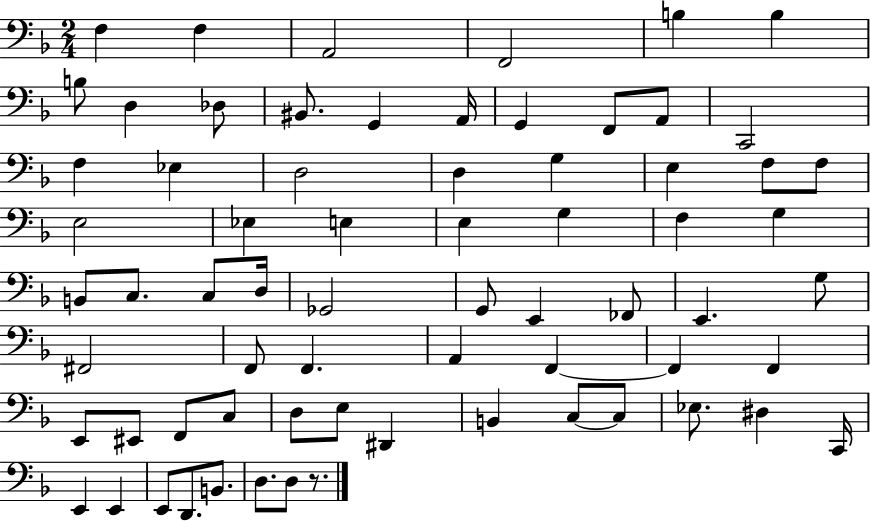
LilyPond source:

{
  \clef bass
  \numericTimeSignature
  \time 2/4
  \key f \major
  f4 f4 | a,2 | f,2 | b4 b4 | \break b8 d4 des8 | bis,8. g,4 a,16 | g,4 f,8 a,8 | c,2 | \break f4 ees4 | d2 | d4 g4 | e4 f8 f8 | \break e2 | ees4 e4 | e4 g4 | f4 g4 | \break b,8 c8. c8 d16 | ges,2 | g,8 e,4 fes,8 | e,4. g8 | \break fis,2 | f,8 f,4. | a,4 f,4~ | f,4 f,4 | \break e,8 eis,8 f,8 c8 | d8 e8 dis,4 | b,4 c8~ c8 | ees8. dis4 c,16 | \break e,4 e,4 | e,8 d,8. b,8. | d8. d8 r8. | \bar "|."
}